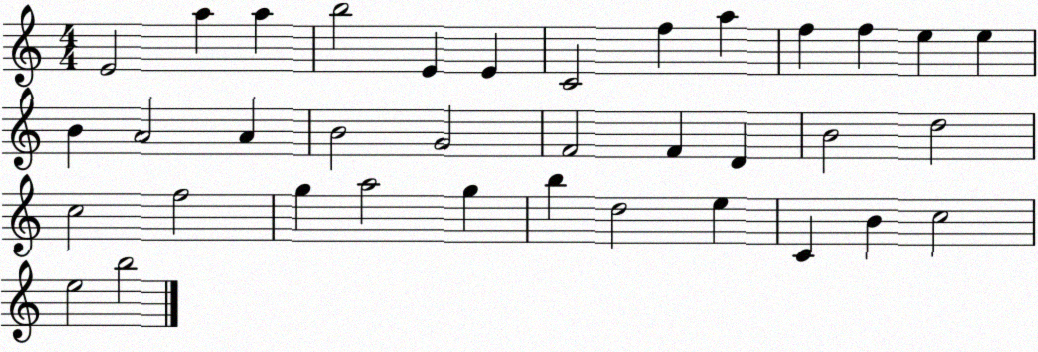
X:1
T:
M:4/4
L:1/8
K:C
E4 a2 a2 | b4 E2 E2 | C4 f2 a2 | f2 f2 e2 e2 |
B2 A4 A2 | B4 G4 | F4 F2 D2 | B4 d4 |
c4 f4 | g2 a4 g2 | b2 d4 e2 | C2 B2 c4 |
e4 b4 |]